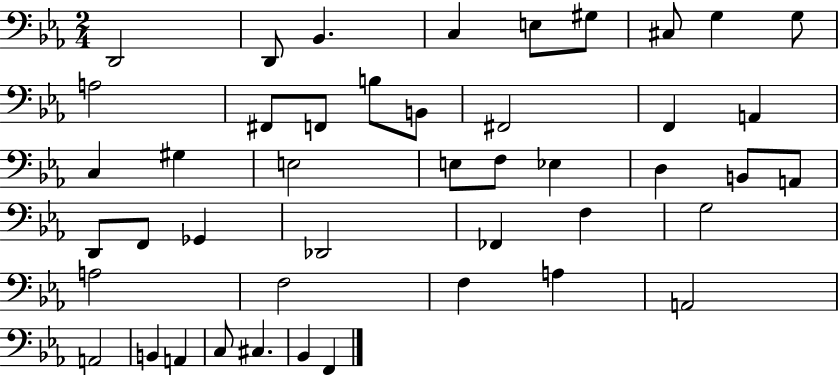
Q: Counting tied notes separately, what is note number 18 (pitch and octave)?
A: C3